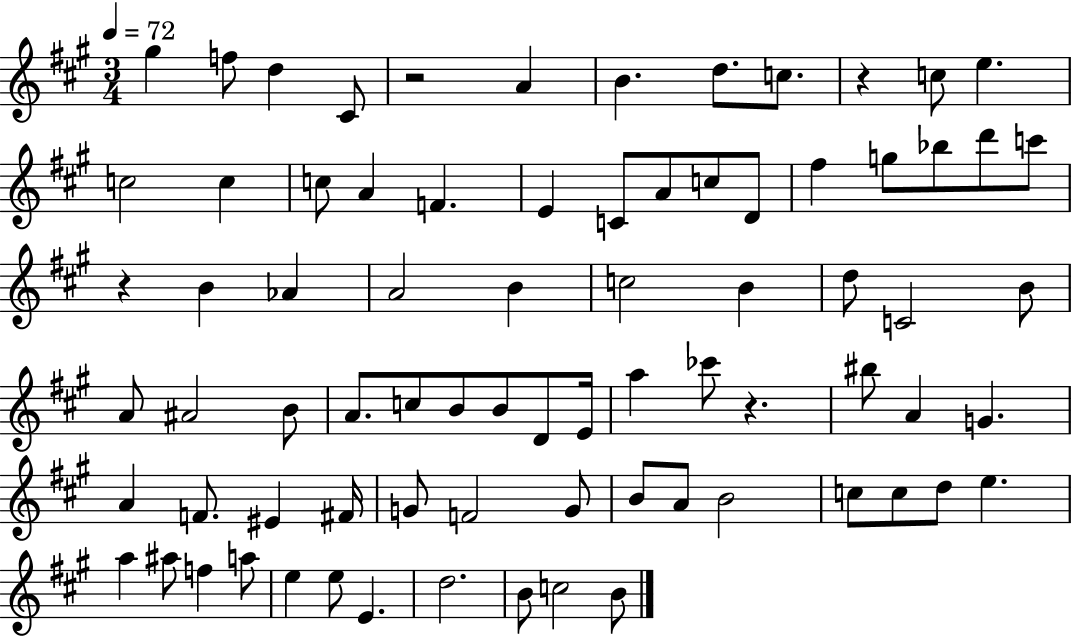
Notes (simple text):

G#5/q F5/e D5/q C#4/e R/h A4/q B4/q. D5/e. C5/e. R/q C5/e E5/q. C5/h C5/q C5/e A4/q F4/q. E4/q C4/e A4/e C5/e D4/e F#5/q G5/e Bb5/e D6/e C6/e R/q B4/q Ab4/q A4/h B4/q C5/h B4/q D5/e C4/h B4/e A4/e A#4/h B4/e A4/e. C5/e B4/e B4/e D4/e E4/s A5/q Cb6/e R/q. B#5/e A4/q G4/q. A4/q F4/e. E#4/q F#4/s G4/e F4/h G4/e B4/e A4/e B4/h C5/e C5/e D5/e E5/q. A5/q A#5/e F5/q A5/e E5/q E5/e E4/q. D5/h. B4/e C5/h B4/e